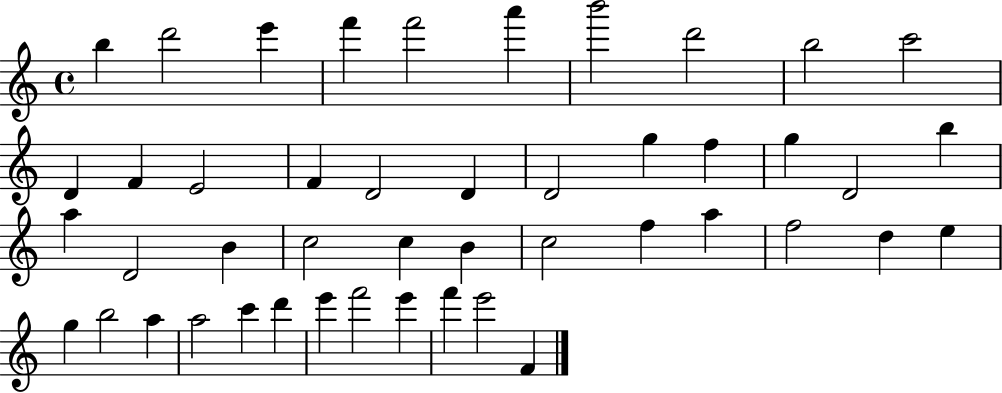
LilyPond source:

{
  \clef treble
  \time 4/4
  \defaultTimeSignature
  \key c \major
  b''4 d'''2 e'''4 | f'''4 f'''2 a'''4 | b'''2 d'''2 | b''2 c'''2 | \break d'4 f'4 e'2 | f'4 d'2 d'4 | d'2 g''4 f''4 | g''4 d'2 b''4 | \break a''4 d'2 b'4 | c''2 c''4 b'4 | c''2 f''4 a''4 | f''2 d''4 e''4 | \break g''4 b''2 a''4 | a''2 c'''4 d'''4 | e'''4 f'''2 e'''4 | f'''4 e'''2 f'4 | \break \bar "|."
}